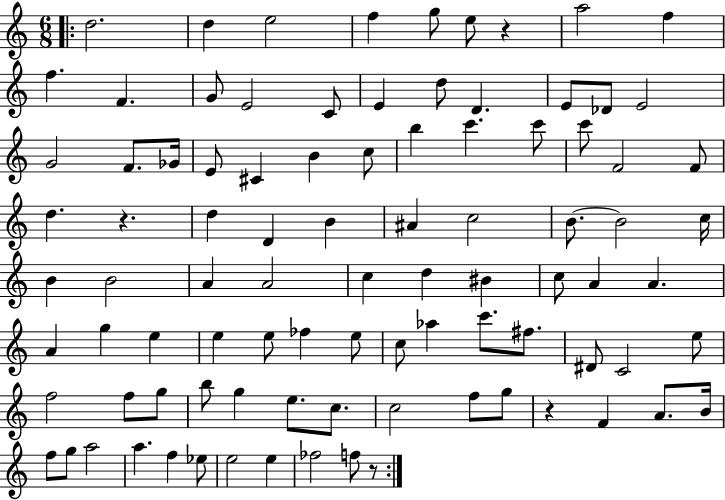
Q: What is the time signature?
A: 6/8